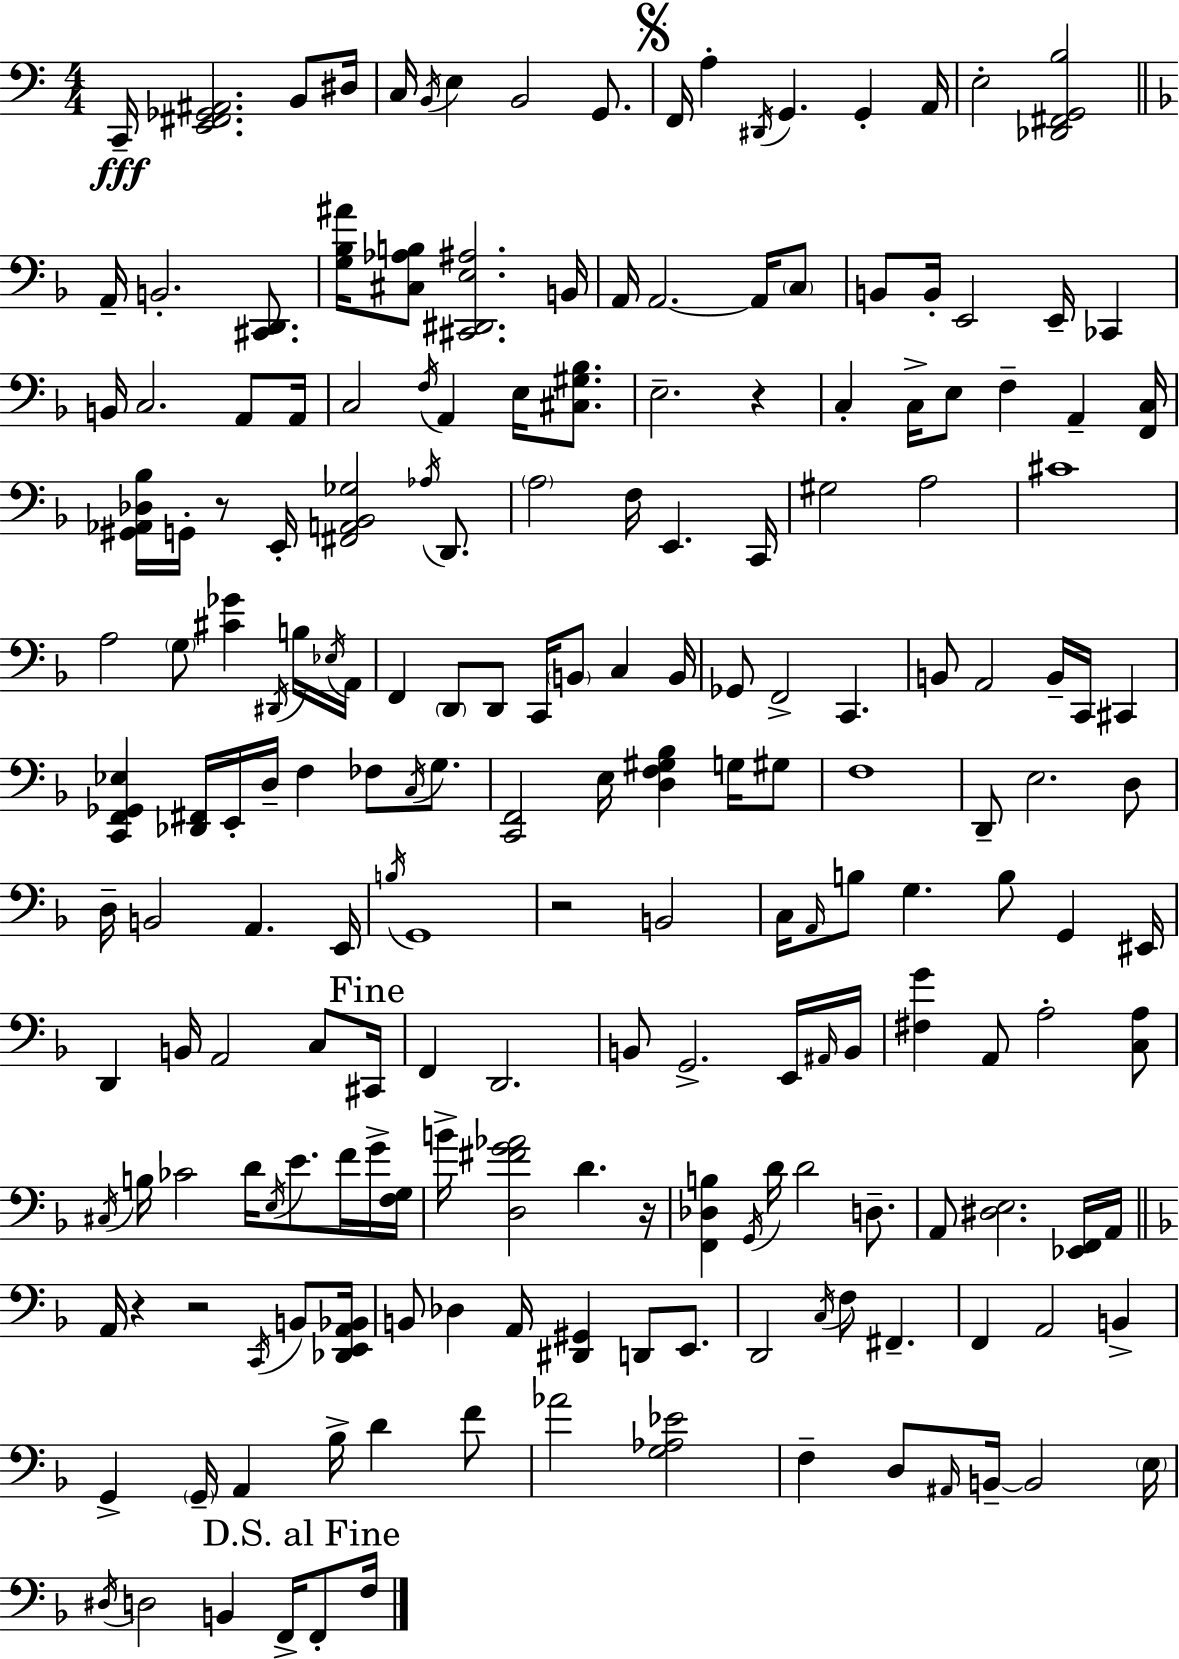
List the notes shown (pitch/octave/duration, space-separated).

C2/s [E2,F#2,Gb2,A#2]/h. B2/e D#3/s C3/s {B2/s} E3/q B2/h G2/e. F2/s A3/q {D#2/s} G2/q. G2/q A2/s E3/h [Db2,F#2,G2,B3]/h A2/s B2/h. [C#2,D2]/e. [G3,Bb3,A#4]/s [C#3,Ab3,B3]/e [C#2,D#2,E3,A#3]/h. B2/s A2/s A2/h. A2/s C3/e B2/e B2/s E2/h E2/s Cb2/q B2/s C3/h. A2/e A2/s C3/h {F3/s} A2/q E3/s [C#3,G#3,Bb3]/e. E3/h. R/q C3/q C3/s E3/e F3/q A2/q [F2,C3]/s [G#2,Ab2,Db3,Bb3]/s G2/s R/e E2/s [F#2,A2,Bb2,Gb3]/h {Ab3/s} D2/e. A3/h F3/s E2/q. C2/s G#3/h A3/h C#4/w A3/h G3/e [C#4,Gb4]/q {D#2/s} B3/s {Eb3/s} A2/s F2/q D2/e D2/e C2/s B2/e C3/q B2/s Gb2/e F2/h C2/q. B2/e A2/h B2/s C2/s C#2/q [C2,F2,Gb2,Eb3]/q [Db2,F#2]/s E2/s D3/s F3/q Fb3/e {C3/s} G3/e. [C2,F2]/h E3/s [D3,F3,G#3,Bb3]/q G3/s G#3/e F3/w D2/e E3/h. D3/e D3/s B2/h A2/q. E2/s {B3/s} G2/w R/h B2/h C3/s {A2/s} B3/e G3/q. B3/e G2/q E#2/s D2/q B2/s A2/h C3/e C#2/s F2/q D2/h. B2/e G2/h. E2/s {A#2/s} B2/s [F#3,G4]/q A2/e A3/h [C3,A3]/e {C#3/s} B3/s Cb4/h D4/s {E3/s} E4/e. F4/s G4/s [F3,G3]/s B4/s [D3,F#4,G4,Ab4]/h D4/q. R/s [F2,Db3,B3]/q {G2/s} D4/s D4/h D3/e. A2/e [D#3,E3]/h. [Eb2,F2]/s A2/s A2/s R/q R/h {C2/s} B2/e [Db2,E2,A2,Bb2]/s B2/e Db3/q A2/s [D#2,G#2]/q D2/e E2/e. D2/h {C3/s} F3/e F#2/q. F2/q A2/h B2/q G2/q G2/s A2/q Bb3/s D4/q F4/e Ab4/h [G3,Ab3,Eb4]/h F3/q D3/e {A#2/s} B2/s B2/h E3/s {D#3/s} D3/h B2/q F2/s F2/e F3/s